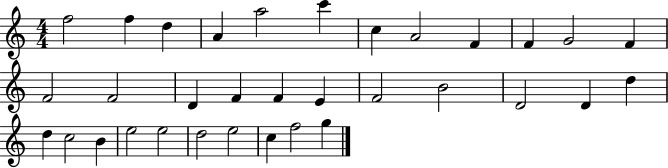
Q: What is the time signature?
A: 4/4